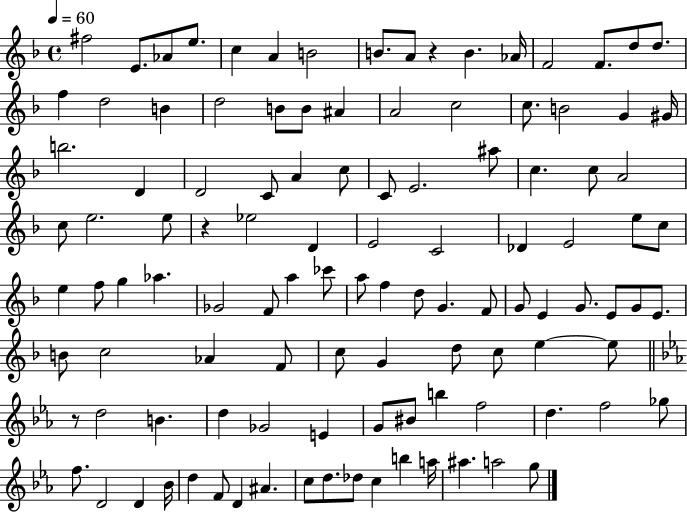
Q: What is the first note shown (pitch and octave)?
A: F#5